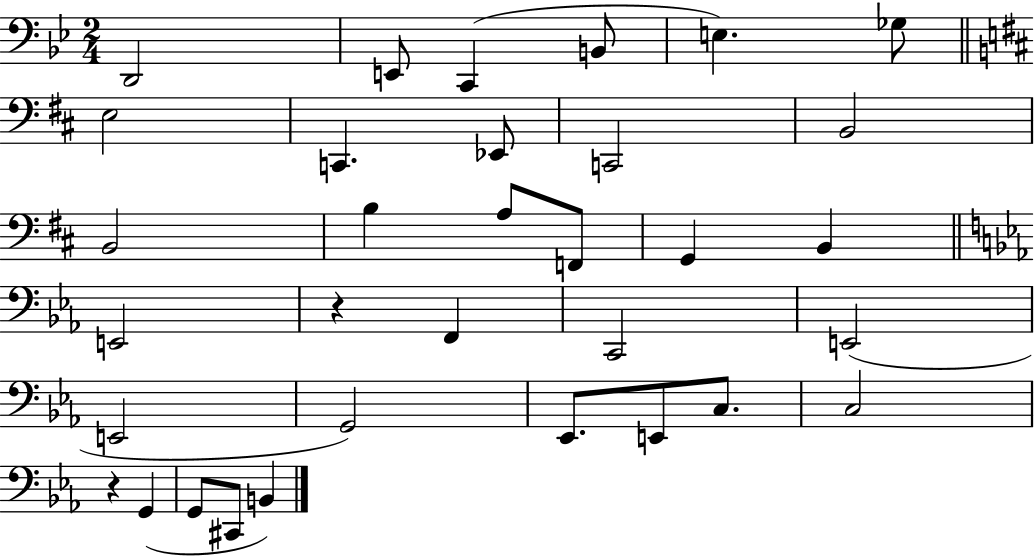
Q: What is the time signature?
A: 2/4